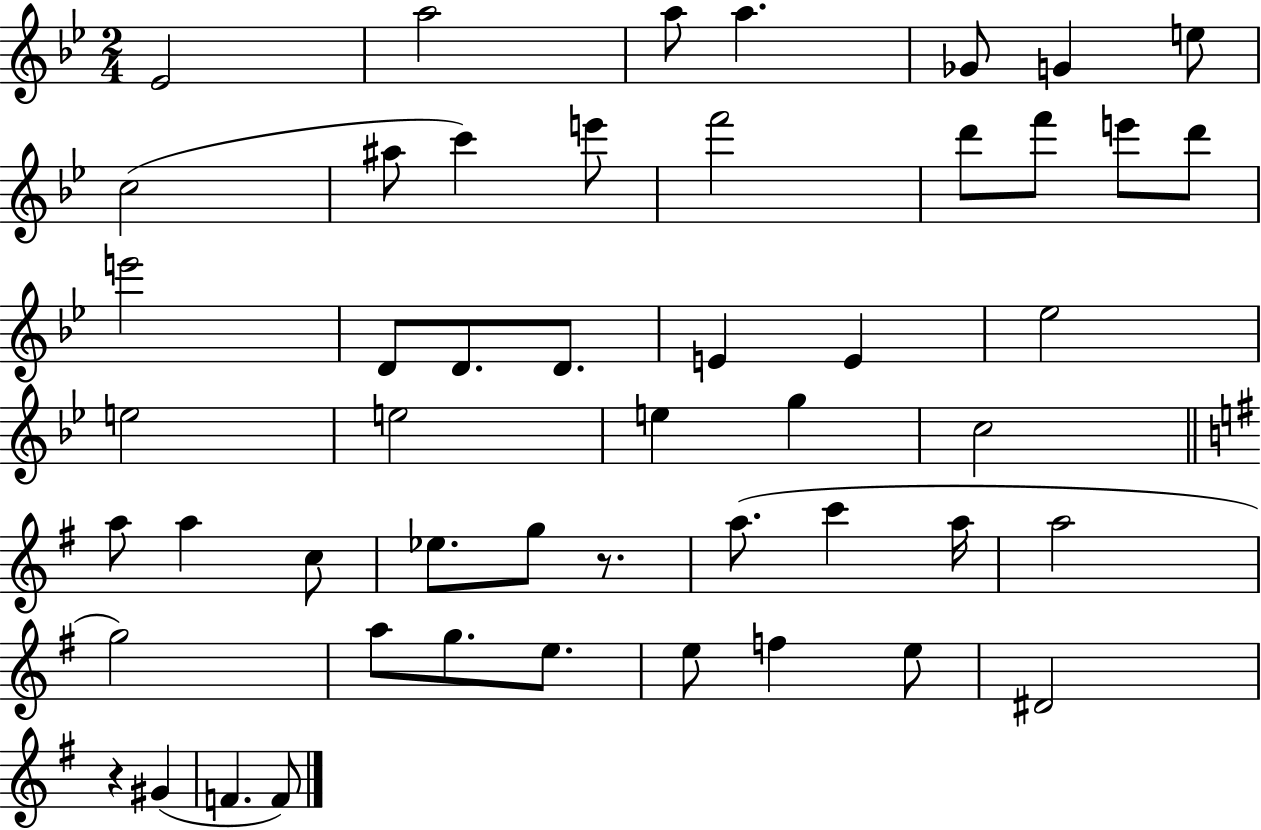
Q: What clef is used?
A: treble